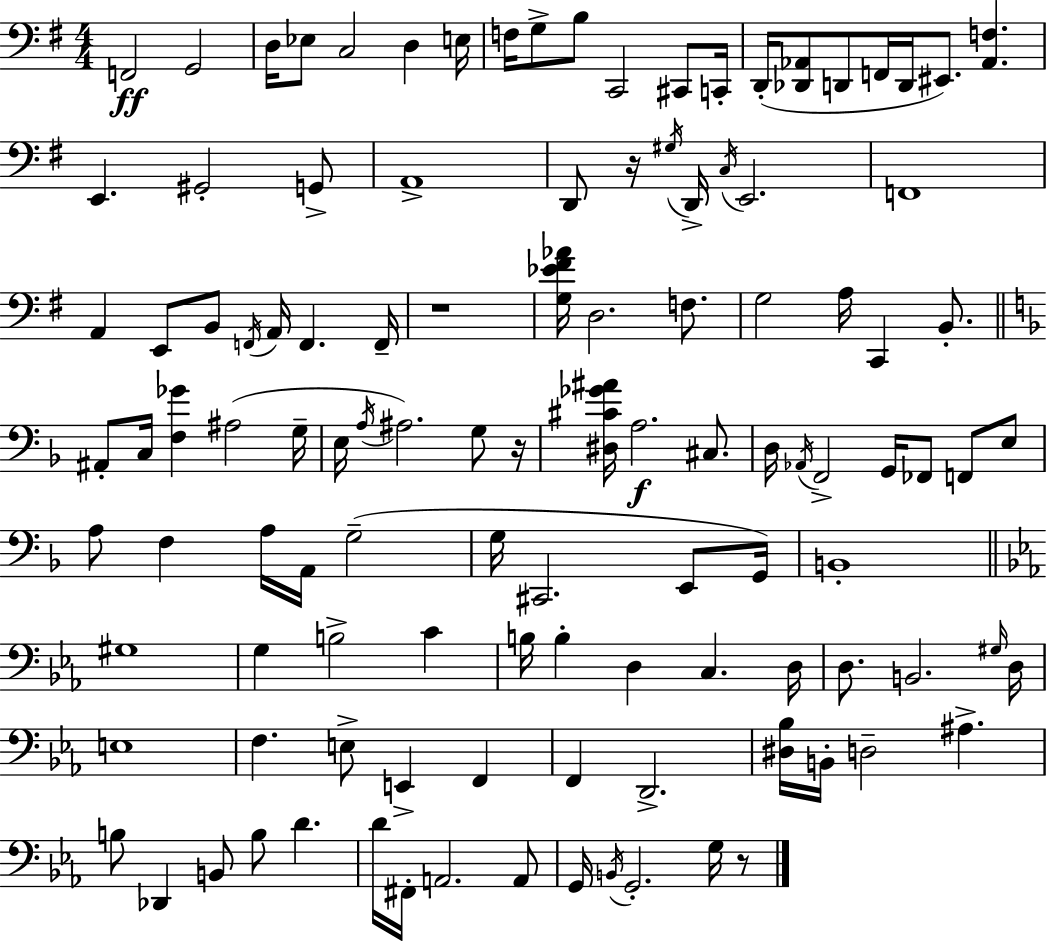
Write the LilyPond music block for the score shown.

{
  \clef bass
  \numericTimeSignature
  \time 4/4
  \key g \major
  f,2\ff g,2 | d16 ees8 c2 d4 e16 | f16 g8-> b8 c,2 cis,8 c,16-. | d,16-.( <des, aes,>8 d,8 f,16 d,16 eis,8.) <aes, f>4. | \break e,4. gis,2-. g,8-> | a,1-> | d,8 r16 \acciaccatura { gis16 } d,16-> \acciaccatura { c16 } e,2. | f,1 | \break a,4 e,8 b,8 \acciaccatura { f,16 } a,16 f,4. f,16-- | r1 | <g ees' fis' aes'>16 d2. f8. | g2 a16 c,4 b,8.-. | \break \bar "||" \break \key f \major ais,8-. c16 <f ges'>4 ais2( g16-- | e16 \acciaccatura { a16 } ais2.) g8 r16 | <dis cis' ges' ais'>16 a2.\f cis8. | d16 \acciaccatura { aes,16 } f,2-> g,16 fes,8 f,8 e8 | \break a8 f4 a16 a,16 g2--( | g16 cis,2. e,8 g,16) | b,1-. | \bar "||" \break \key ees \major gis1 | g4 b2-> c'4 | b16 b4-. d4 c4. d16 | d8. b,2. \grace { gis16 } d16 | \break e1 | f4. e8-> e,4-> f,4 | f,4 d,2.-> | <dis bes>16 b,16-. d2-- ais4.-> | \break b8 des,4 b,8 b8 d'4. | d'16 fis,16-. a,2. a,8 | g,16 \acciaccatura { b,16 } g,2.-. g16 r8 | \bar "|."
}